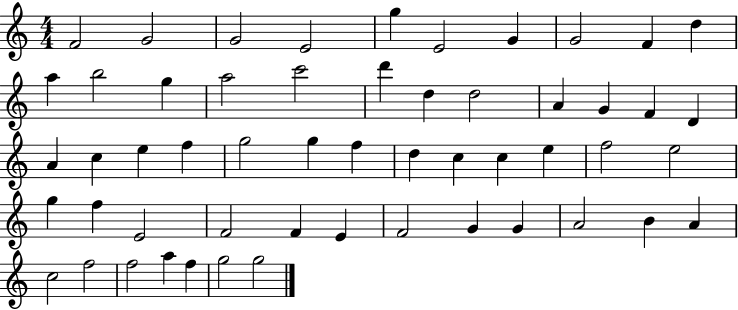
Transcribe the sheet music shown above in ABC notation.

X:1
T:
M:4/4
L:1/8
K:C
F4 G4 | G4 E4 | g2 E4 G2 | G4 F2 d2 |
a2 b4 g2 | a4 c'4 | d'2 d2 d4 | A2 G2 F2 D2 |
A2 c2 e2 f2 | g4 g2 f2 | d2 c2 c2 e2 | f4 e4 |
g2 f2 E4 | F4 F2 E2 | F4 G2 G2 | A4 B2 A2 |
c4 f4 | f4 a2 f2 | g4 g4 |]